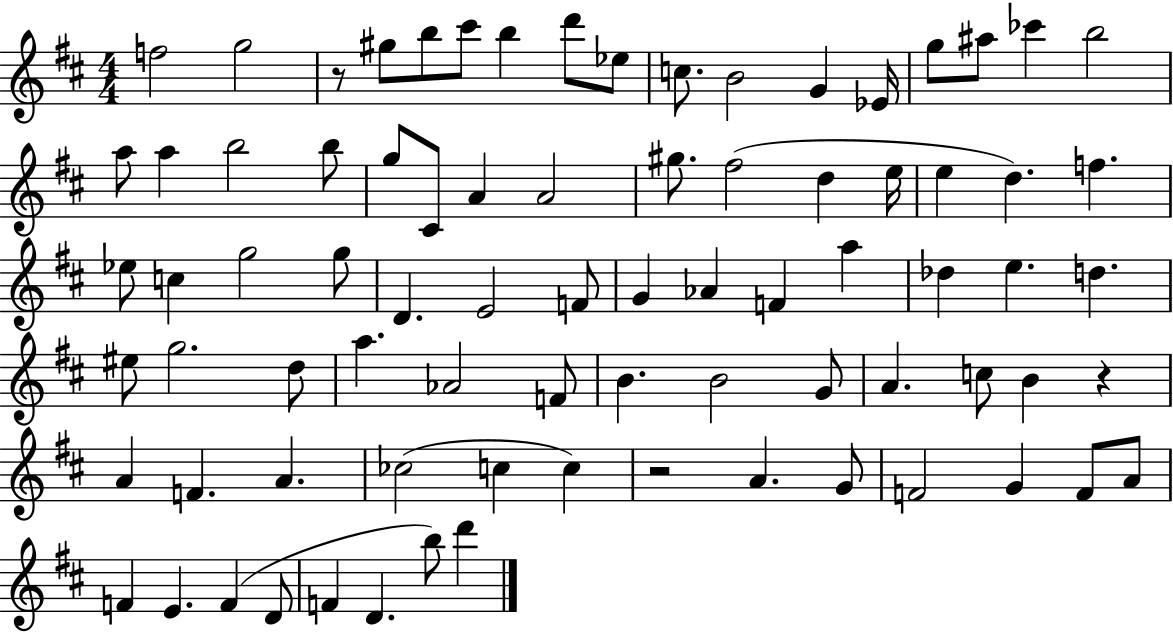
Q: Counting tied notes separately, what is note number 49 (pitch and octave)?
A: A5